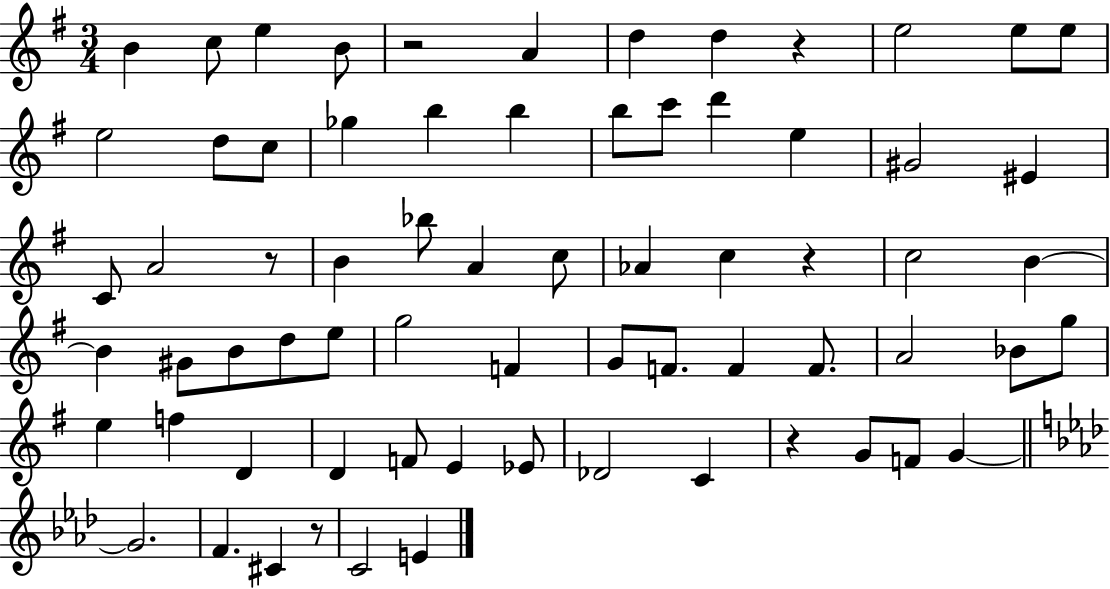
B4/q C5/e E5/q B4/e R/h A4/q D5/q D5/q R/q E5/h E5/e E5/e E5/h D5/e C5/e Gb5/q B5/q B5/q B5/e C6/e D6/q E5/q G#4/h E#4/q C4/e A4/h R/e B4/q Bb5/e A4/q C5/e Ab4/q C5/q R/q C5/h B4/q B4/q G#4/e B4/e D5/e E5/e G5/h F4/q G4/e F4/e. F4/q F4/e. A4/h Bb4/e G5/e E5/q F5/q D4/q D4/q F4/e E4/q Eb4/e Db4/h C4/q R/q G4/e F4/e G4/q G4/h. F4/q. C#4/q R/e C4/h E4/q